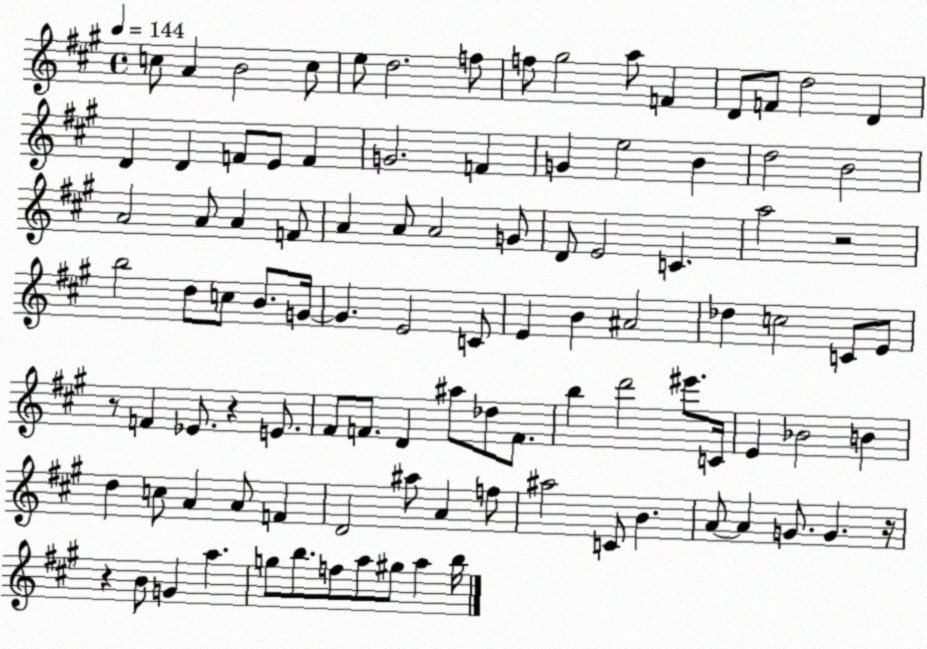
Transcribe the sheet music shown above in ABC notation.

X:1
T:
M:C
L:1/8
Q:1/4=144
K:A
=c A2 B4 =c | e d6 =f | =f g4 a =F2 | D =F d4 D2 |
D2 D2 =F E =F2 | =G6 =F2 | =G2 e4 B2 | d4 B4 |
A4 A A2 =F | A2 A A4 =G | D E4 =C3 | a4 z4 |
b4 d =c B3/2 =G/2- | =G3 E4 =C | E2 B2 ^A4 | _d2 =c4 =C E |
z =F2 _E3/2 z2 =E3/2 | F =F3/2 D2 ^a _d =F3/2 | b2 d'4 ^e'3/2 =C/2 | E2 _B4 =B2 |
d2 =c A2 A =F2 | D4 ^a =A2 =f | ^a4 =C B3 | A- A2 =G3/2 =G3 z/2 |
z2 B =G2 a3 | =g b3/2 =f a ^g a2 b/2 |]